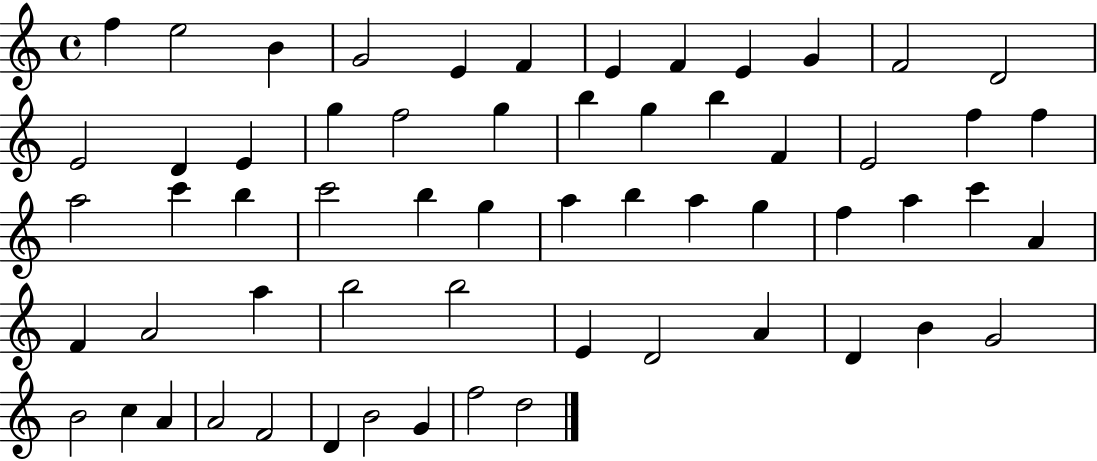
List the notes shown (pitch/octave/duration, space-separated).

F5/q E5/h B4/q G4/h E4/q F4/q E4/q F4/q E4/q G4/q F4/h D4/h E4/h D4/q E4/q G5/q F5/h G5/q B5/q G5/q B5/q F4/q E4/h F5/q F5/q A5/h C6/q B5/q C6/h B5/q G5/q A5/q B5/q A5/q G5/q F5/q A5/q C6/q A4/q F4/q A4/h A5/q B5/h B5/h E4/q D4/h A4/q D4/q B4/q G4/h B4/h C5/q A4/q A4/h F4/h D4/q B4/h G4/q F5/h D5/h